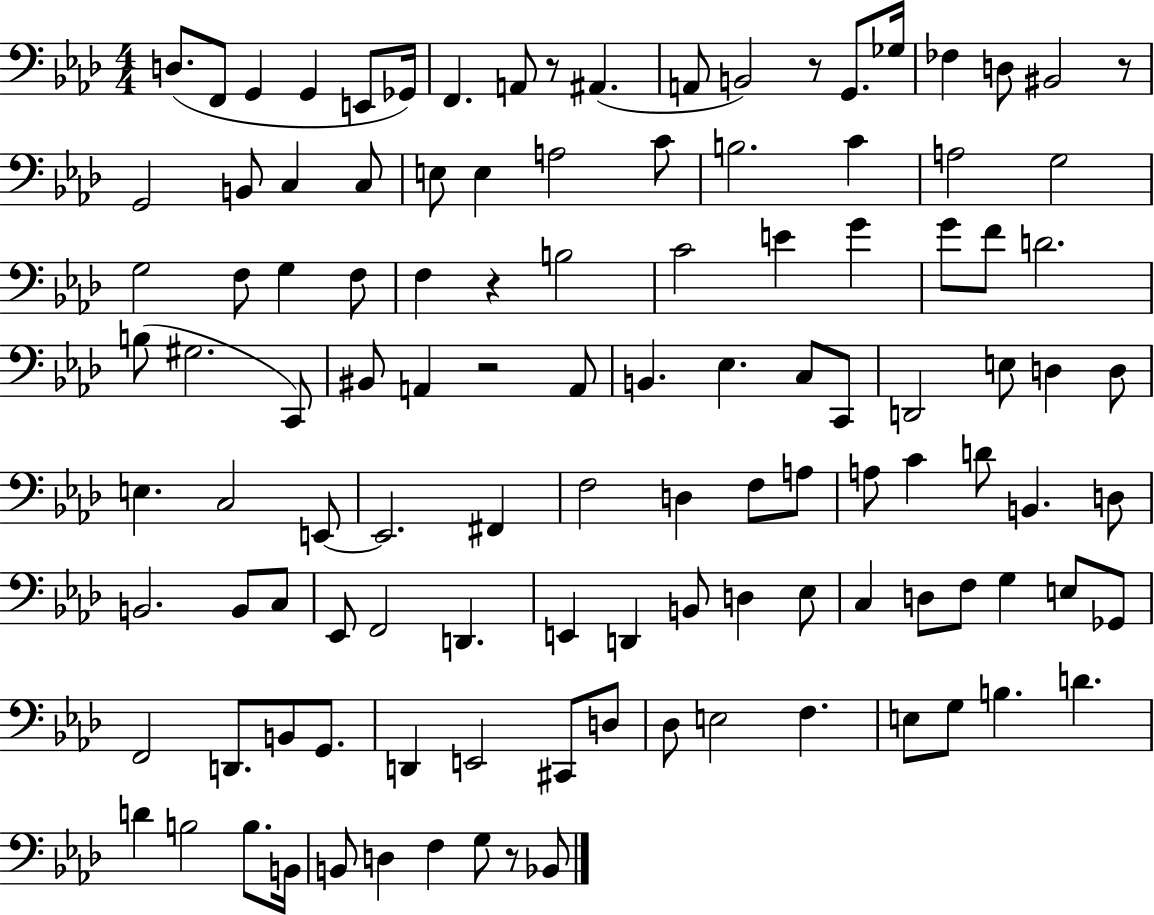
{
  \clef bass
  \numericTimeSignature
  \time 4/4
  \key aes \major
  d8.( f,8 g,4 g,4 e,8 ges,16) | f,4. a,8 r8 ais,4.( | a,8 b,2) r8 g,8. ges16 | fes4 d8 bis,2 r8 | \break g,2 b,8 c4 c8 | e8 e4 a2 c'8 | b2. c'4 | a2 g2 | \break g2 f8 g4 f8 | f4 r4 b2 | c'2 e'4 g'4 | g'8 f'8 d'2. | \break b8( gis2. c,8) | bis,8 a,4 r2 a,8 | b,4. ees4. c8 c,8 | d,2 e8 d4 d8 | \break e4. c2 e,8~ | e,2. fis,4 | f2 d4 f8 a8 | a8 c'4 d'8 b,4. d8 | \break b,2. b,8 c8 | ees,8 f,2 d,4. | e,4 d,4 b,8 d4 ees8 | c4 d8 f8 g4 e8 ges,8 | \break f,2 d,8. b,8 g,8. | d,4 e,2 cis,8 d8 | des8 e2 f4. | e8 g8 b4. d'4. | \break d'4 b2 b8. b,16 | b,8 d4 f4 g8 r8 bes,8 | \bar "|."
}